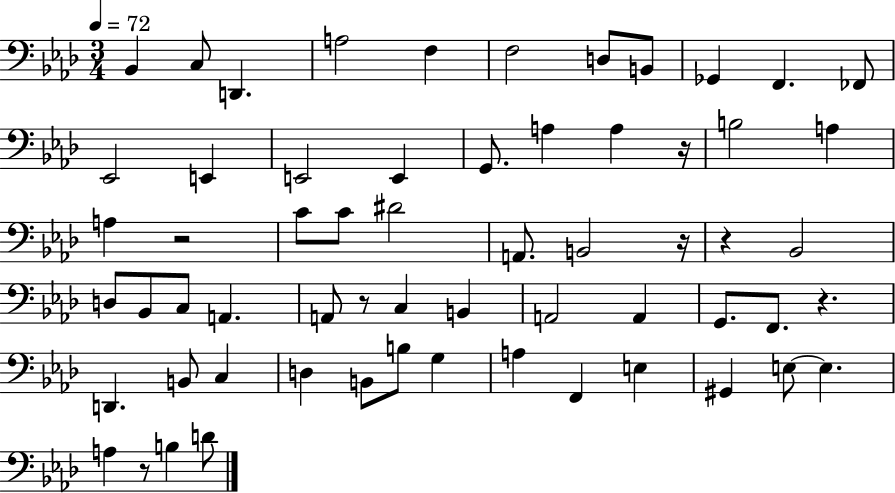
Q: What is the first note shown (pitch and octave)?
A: Bb2